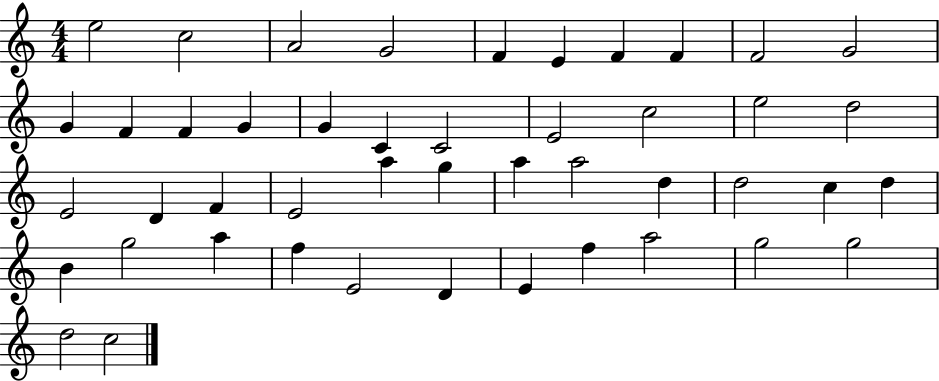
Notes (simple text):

E5/h C5/h A4/h G4/h F4/q E4/q F4/q F4/q F4/h G4/h G4/q F4/q F4/q G4/q G4/q C4/q C4/h E4/h C5/h E5/h D5/h E4/h D4/q F4/q E4/h A5/q G5/q A5/q A5/h D5/q D5/h C5/q D5/q B4/q G5/h A5/q F5/q E4/h D4/q E4/q F5/q A5/h G5/h G5/h D5/h C5/h